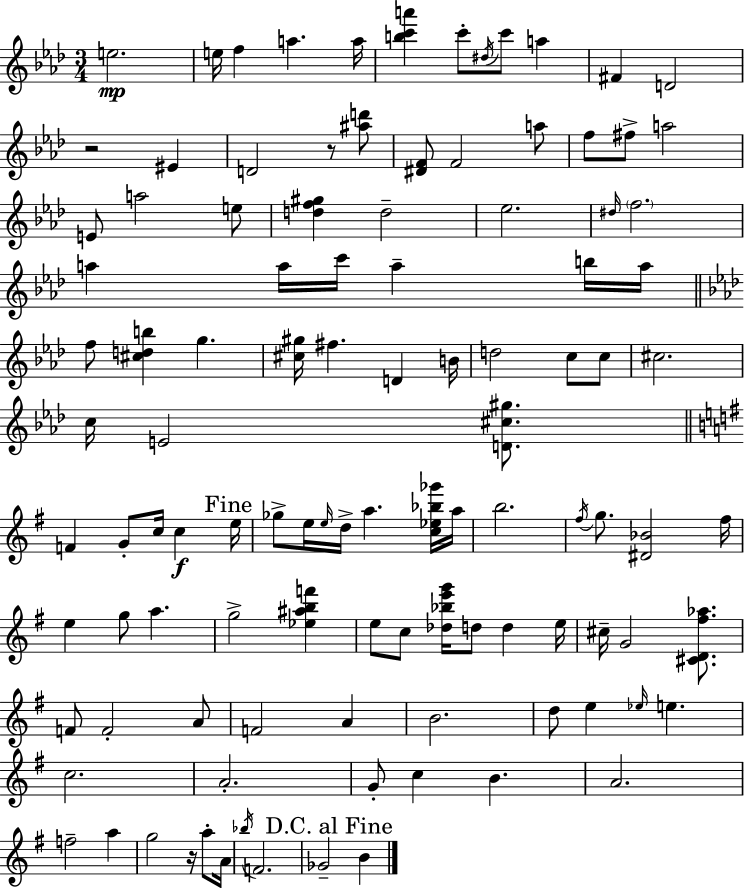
X:1
T:
M:3/4
L:1/8
K:Ab
!mp!=e6 | =e/2 f2 =a3 =a/2 | [=bc'=a']2 .c' {/^d/2} c' =a2 | ^F2 =D4 |
z4 ^E2 | =D4 z [^a=d'] | [^DF] F4 =a | f !accent!^f =a4 |
=E =a4 =e | [=df^g]2 !tenuto!=d4 | e6 | {^d/2} f6 |
=a2 =a/2 c'/2 !tenuto!=a2 =b/2 =a/2 ||
K:Fm
f [^c=d=b]2 g3 | [^c^g]/2 ^f3 =D2 =B/2 | =d4 c c | ^c6 |
c/2 =E4 [=D^c^g]3/2 ||
K:Em
=F2 .G c/2 !f!c2 e/2 "^Fine"| !accent!_g e/2 {e/2} !accent!d/2 a3 [c_e_b_g']/2 a/2 | b6 | {/f/2} g3/2 [^D_B]4 f/2 |
e2 g a3 | !accent!g4 [_e^ab=f']2 | e c [_d_be'g']/2 =d =d2 e/2 | !tenuto!^c/2 G4 [^CDf_a]3/2 |
=F .=F4 A | =F4 A2 | B6 | d e2 {_e/2} =e3 |
c6 | .A6 | .G c2 B3 | A6 |
!tenuto!=f4 a2 | g4 z/2 .a A/2 | {/_b/2} =F6 | !tenuto!_G4 B2 "^D.C. al Fine"|]